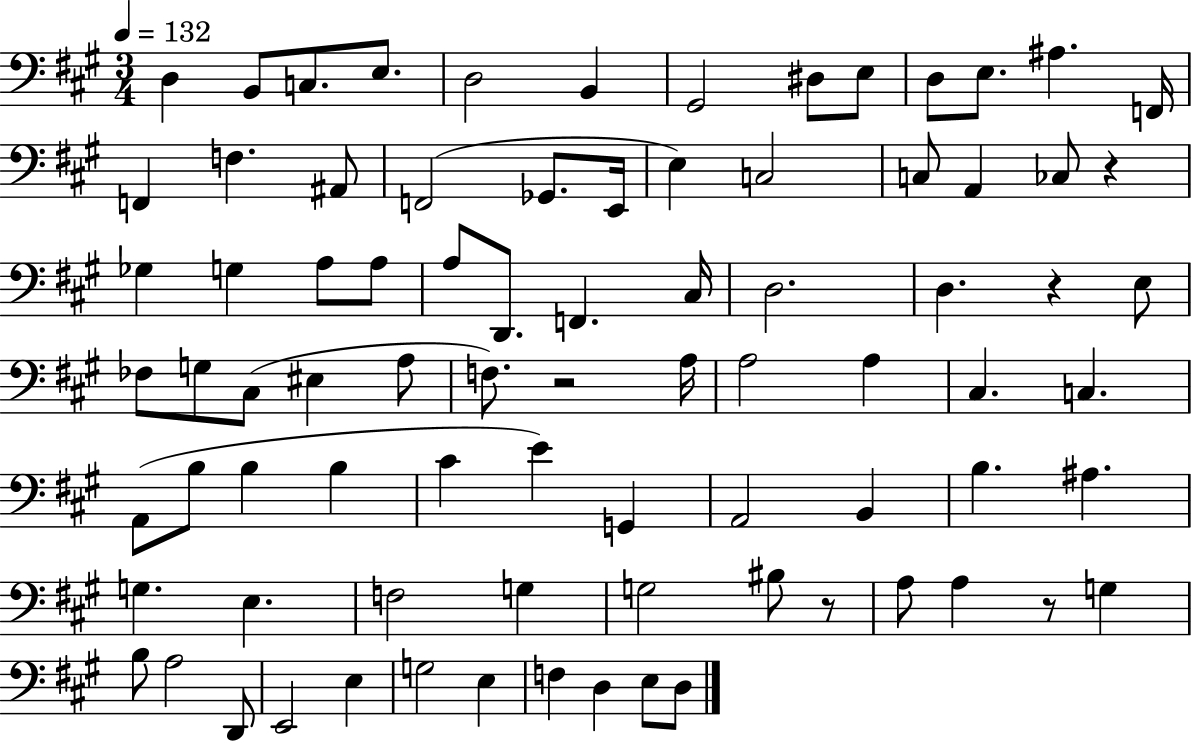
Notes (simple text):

D3/q B2/e C3/e. E3/e. D3/h B2/q G#2/h D#3/e E3/e D3/e E3/e. A#3/q. F2/s F2/q F3/q. A#2/e F2/h Gb2/e. E2/s E3/q C3/h C3/e A2/q Cb3/e R/q Gb3/q G3/q A3/e A3/e A3/e D2/e. F2/q. C#3/s D3/h. D3/q. R/q E3/e Fb3/e G3/e C#3/e E#3/q A3/e F3/e. R/h A3/s A3/h A3/q C#3/q. C3/q. A2/e B3/e B3/q B3/q C#4/q E4/q G2/q A2/h B2/q B3/q. A#3/q. G3/q. E3/q. F3/h G3/q G3/h B#3/e R/e A3/e A3/q R/e G3/q B3/e A3/h D2/e E2/h E3/q G3/h E3/q F3/q D3/q E3/e D3/e